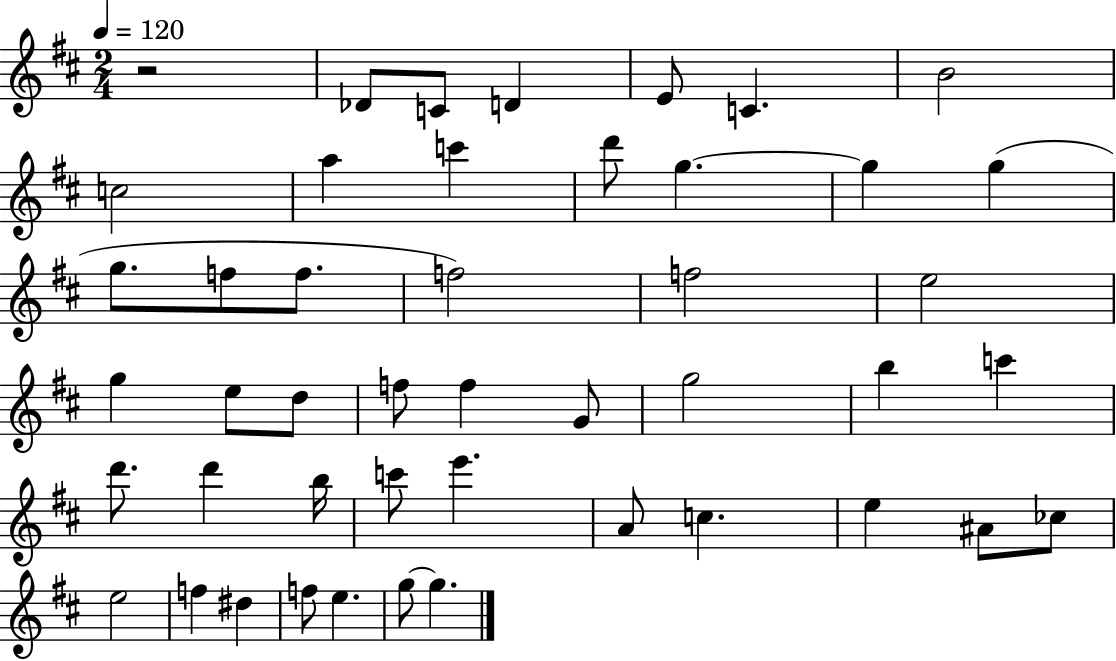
{
  \clef treble
  \numericTimeSignature
  \time 2/4
  \key d \major
  \tempo 4 = 120
  r2 | des'8 c'8 d'4 | e'8 c'4. | b'2 | \break c''2 | a''4 c'''4 | d'''8 g''4.~ | g''4 g''4( | \break g''8. f''8 f''8. | f''2) | f''2 | e''2 | \break g''4 e''8 d''8 | f''8 f''4 g'8 | g''2 | b''4 c'''4 | \break d'''8. d'''4 b''16 | c'''8 e'''4. | a'8 c''4. | e''4 ais'8 ces''8 | \break e''2 | f''4 dis''4 | f''8 e''4. | g''8~ g''4. | \break \bar "|."
}